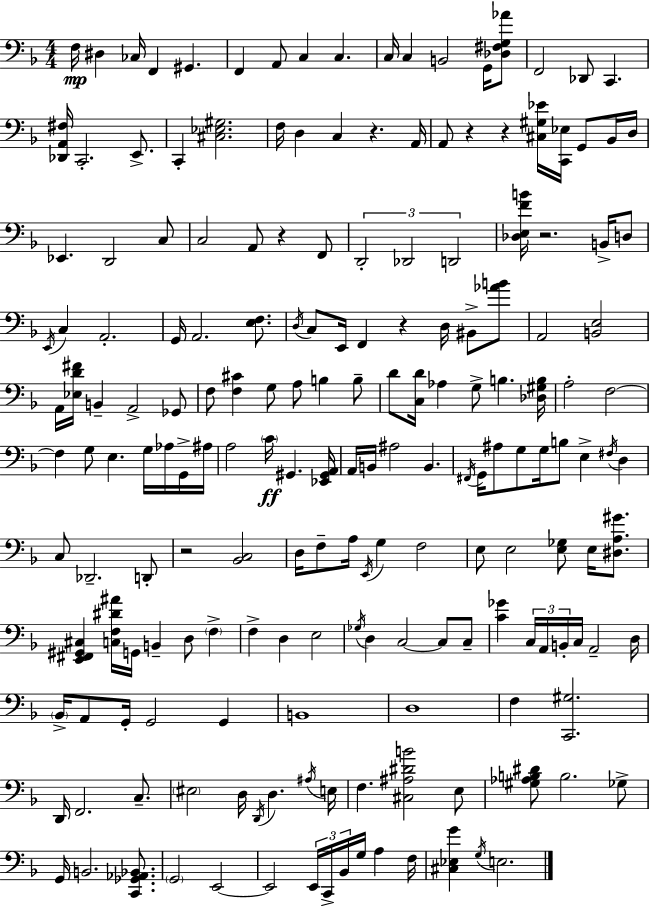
{
  \clef bass
  \numericTimeSignature
  \time 4/4
  \key f \major
  f16\mp dis4 ces16 f,4 gis,4. | f,4 a,8 c4 c4. | c16 c4 b,2 g,16 <des fis g aes'>8 | f,2 des,8 c,4. | \break <des, a, fis>16 c,2.-. e,8.-> | c,4-. <cis ees gis>2. | f16 d4 c4 r4. a,16 | a,8 r4 r4 <cis gis ees'>16 <c, ees>16 g,8 bes,16 d16 | \break ees,4. d,2 c8 | c2 a,8 r4 f,8 | \tuplet 3/2 { d,2-. des,2 d,2 } | <des e f' b'>16 r2. b,16-> d8 | \break \acciaccatura { e,16 } c4 a,2.-. | g,16 a,2. <e f>8. | \acciaccatura { d16 } c8 e,16 f,4 r4 d16 bis,8-> <aes' b'>8 | a,2 <b, e>2 | \break a,16 <ees d' fis'>16 b,4-- a,2-> ges,8 | f8 <f cis'>4 g8 a8 b4 b8-- | d'8 <c d'>16 aes4 g8-> b4. <des gis b>16 | a2-. f2~ | \break f4 g8 e4. g16 aes16 g,16-> ais16 | a2 \parenthesize c'16\ff gis,4. <ees, gis, a,>16 | a,16 b,16 ais2 b,4. | \acciaccatura { fis,16 } g,16 ais8 g8 g16 b8 e4-> \acciaccatura { fis16 } d4 | \break c8 des,2.-- d,8-. | r2 <bes, c>2 | d16 f8-- a16 \acciaccatura { e,16 } g4 f2 | e8 e2 <e ges>8 e16 <dis a gis'>8. | \break <e, fis, gis, cis>4 <c f dis' ais'>16 g,16 b,4-- d8 \parenthesize f4-> | f4-> d4 e2 | \acciaccatura { ges16 } d4 c2~ c8 c8-- | <c' ges'>4 \tuplet 3/2 { c16 a,16 b,16-. } c16 a,2-- d16 | \break \parenthesize bes,16-> a,8 g,16-. g,2 g,4 | b,1 | d1 | f4 <c, gis>2. | \break d,16 f,2. c8.-- | \parenthesize eis2 d16 \acciaccatura { d,16 } d4. \acciaccatura { ais16 } e16 | f4. <cis ais dis' b'>2 e8 | <gis aes b dis'>8 b2. ges8-> | \break g,16 b,2. <c, ges, aes, bes,>8. | \parenthesize g,2 e,2~ | e,2 \tuplet 3/2 { e,16 c,16-> bes,16 } g16 a4 f16 | <cis ees g'>4 \acciaccatura { g16 } e2. | \break \bar "|."
}